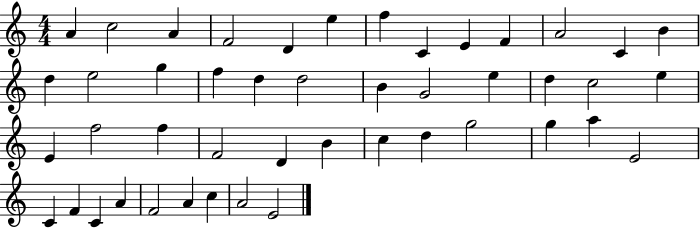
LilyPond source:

{
  \clef treble
  \numericTimeSignature
  \time 4/4
  \key c \major
  a'4 c''2 a'4 | f'2 d'4 e''4 | f''4 c'4 e'4 f'4 | a'2 c'4 b'4 | \break d''4 e''2 g''4 | f''4 d''4 d''2 | b'4 g'2 e''4 | d''4 c''2 e''4 | \break e'4 f''2 f''4 | f'2 d'4 b'4 | c''4 d''4 g''2 | g''4 a''4 e'2 | \break c'4 f'4 c'4 a'4 | f'2 a'4 c''4 | a'2 e'2 | \bar "|."
}